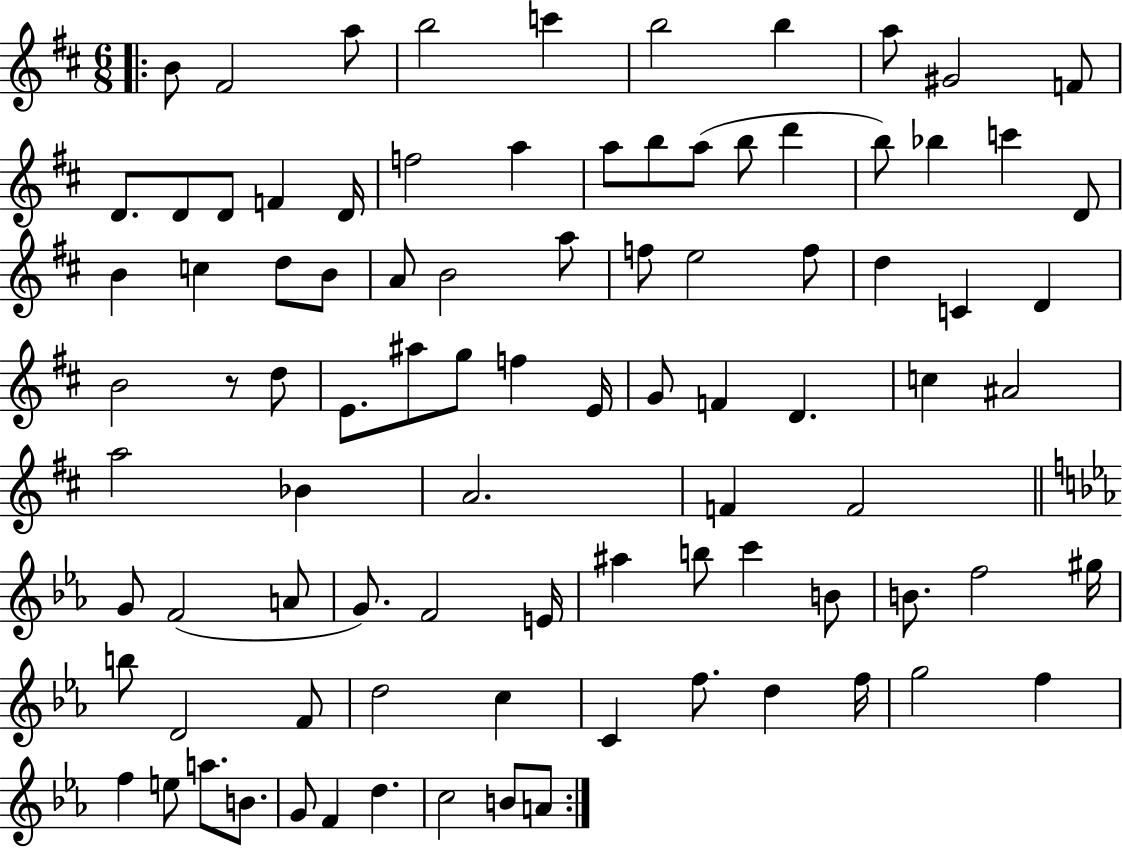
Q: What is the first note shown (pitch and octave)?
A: B4